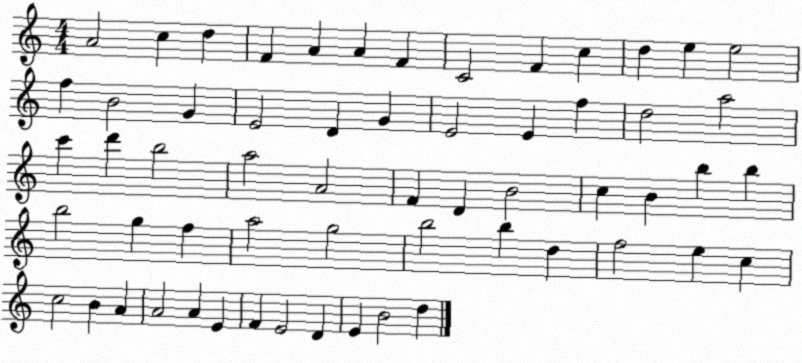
X:1
T:
M:4/4
L:1/8
K:C
A4 c2 d2 | F2 A2 A2 F2 | C4 F2 c2 | d2 e2 e4 |
f2 B4 G2 | E4 D2 G2 | E4 E2 f2 | d4 a4 |
c'2 d'2 b4 | a4 A4 | F2 D2 B4 | c2 B2 b2 b2 |
b4 g2 f2 | a4 g4 | b4 b2 d2 | f4 e2 c2 |
c4 B2 A2 | A4 A2 E2 | F2 E4 D2 | E2 B4 d2 |]